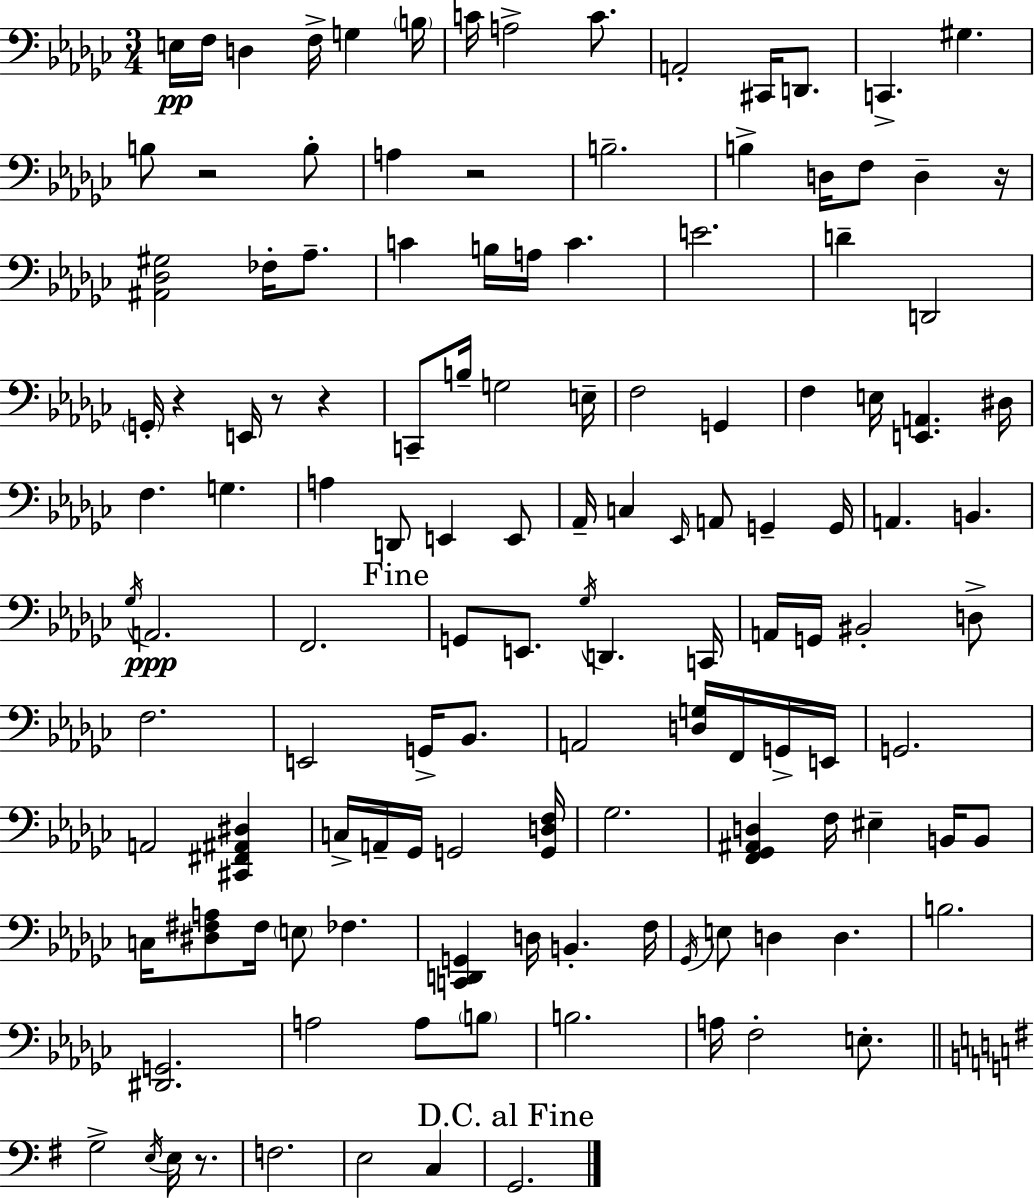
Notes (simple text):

E3/s F3/s D3/q F3/s G3/q B3/s C4/s A3/h C4/e. A2/h C#2/s D2/e. C2/q. G#3/q. B3/e R/h B3/e A3/q R/h B3/h. B3/q D3/s F3/e D3/q R/s [A#2,Db3,G#3]/h Fb3/s Ab3/e. C4/q B3/s A3/s C4/q. E4/h. D4/q D2/h G2/s R/q E2/s R/e R/q C2/e B3/s G3/h E3/s F3/h G2/q F3/q E3/s [E2,A2]/q. D#3/s F3/q. G3/q. A3/q D2/e E2/q E2/e Ab2/s C3/q {Eb2/s} A2/e G2/q G2/s A2/q. B2/q. {Gb3/s} A2/h. F2/h. G2/e E2/e. {Gb3/s} D2/q. C2/s A2/s G2/s B#2/h D3/e F3/h. E2/h G2/s Bb2/e. A2/h [D3,G3]/s F2/s G2/s E2/s G2/h. A2/h [C#2,F#2,A#2,D#3]/q C3/s A2/s Gb2/s G2/h [G2,D3,F3]/s Gb3/h. [F2,Gb2,A#2,D3]/q F3/s E#3/q B2/s B2/e C3/s [D#3,F#3,A3]/e F#3/s E3/e Fb3/q. [C2,D2,G2]/q D3/s B2/q. F3/s {Gb2/s} E3/e D3/q D3/q. B3/h. [D#2,G2]/h. A3/h A3/e B3/e B3/h. A3/s F3/h E3/e. G3/h {E3/s} E3/s R/e. F3/h. E3/h C3/q G2/h.